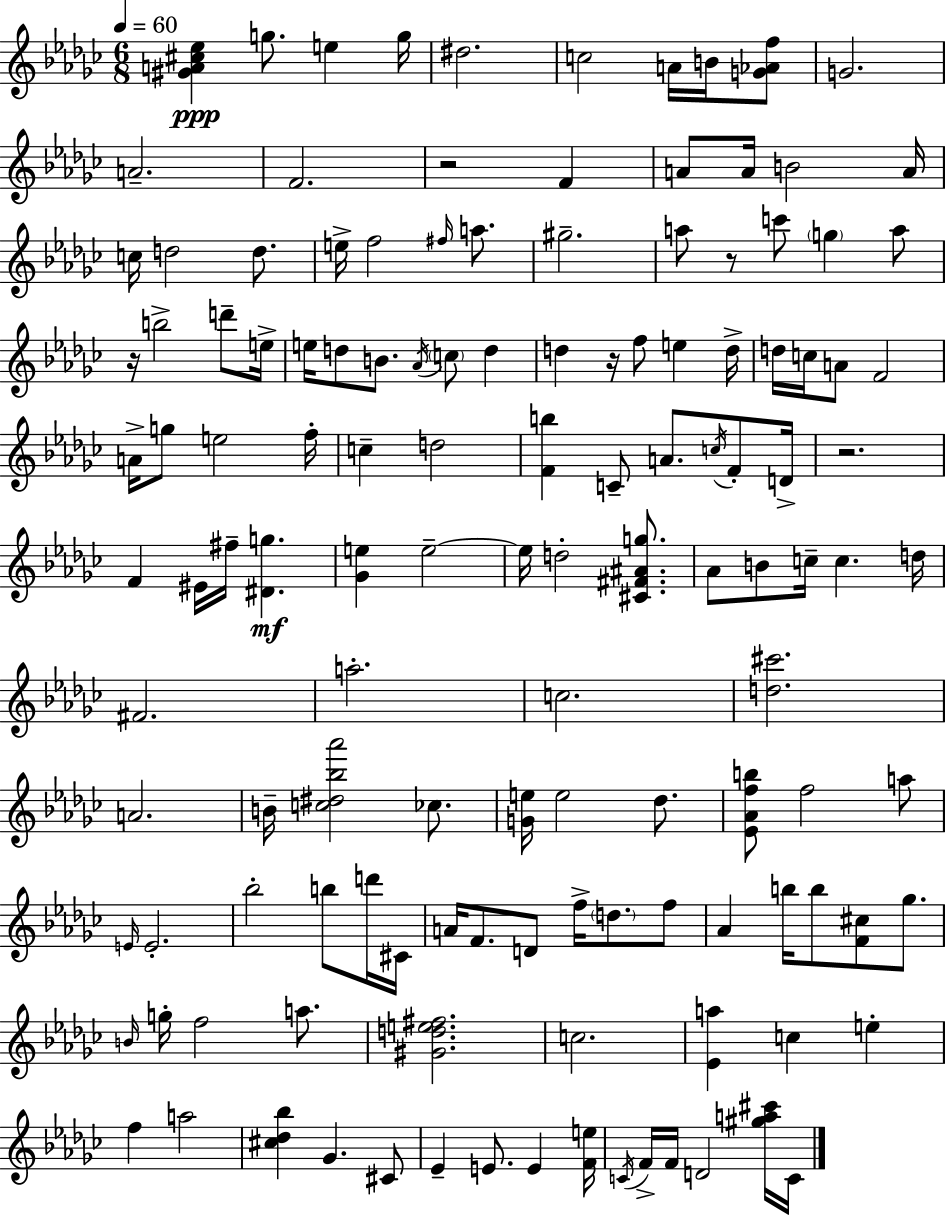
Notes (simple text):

[G#4,A4,C#5,Eb5]/q G5/e. E5/q G5/s D#5/h. C5/h A4/s B4/s [G4,Ab4,F5]/e G4/h. A4/h. F4/h. R/h F4/q A4/e A4/s B4/h A4/s C5/s D5/h D5/e. E5/s F5/h {F#5/s} A5/e. G#5/h. A5/e R/e C6/e G5/q A5/e R/s B5/h D6/e E5/s E5/s D5/e B4/e. {Ab4/s} C5/e D5/q D5/q R/s F5/e E5/q D5/s D5/s C5/s A4/e F4/h A4/s G5/e E5/h F5/s C5/q D5/h [F4,B5]/q C4/e A4/e. {C5/s} F4/e D4/s R/h. F4/q E#4/s F#5/s [D#4,G5]/q. [Gb4,E5]/q E5/h E5/s D5/h [C#4,F#4,A#4,G5]/e. Ab4/e B4/e C5/s C5/q. D5/s F#4/h. A5/h. C5/h. [D5,C#6]/h. A4/h. B4/s [C5,D#5,Bb5,Ab6]/h Cb5/e. [G4,E5]/s E5/h Db5/e. [Eb4,Ab4,F5,B5]/e F5/h A5/e {E4/s} E4/h. Bb5/h B5/e D6/s C#4/s A4/s F4/e. D4/e F5/s D5/e. F5/e Ab4/q B5/s B5/e [F4,C#5]/e Gb5/e. {B4/s} G5/s F5/h A5/e. [G#4,D5,E5,F#5]/h. C5/h. [Eb4,A5]/q C5/q E5/q F5/q A5/h [C#5,Db5,Bb5]/q Gb4/q. C#4/e Eb4/q E4/e. E4/q [F4,E5]/s {C4/s} F4/s F4/s D4/h [G#5,A5,C#6]/s C4/s